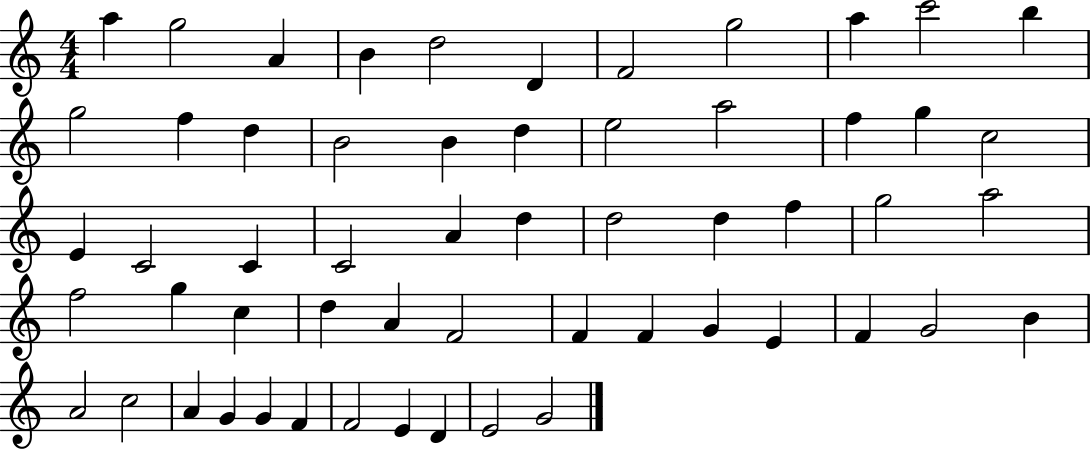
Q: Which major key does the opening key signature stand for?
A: C major